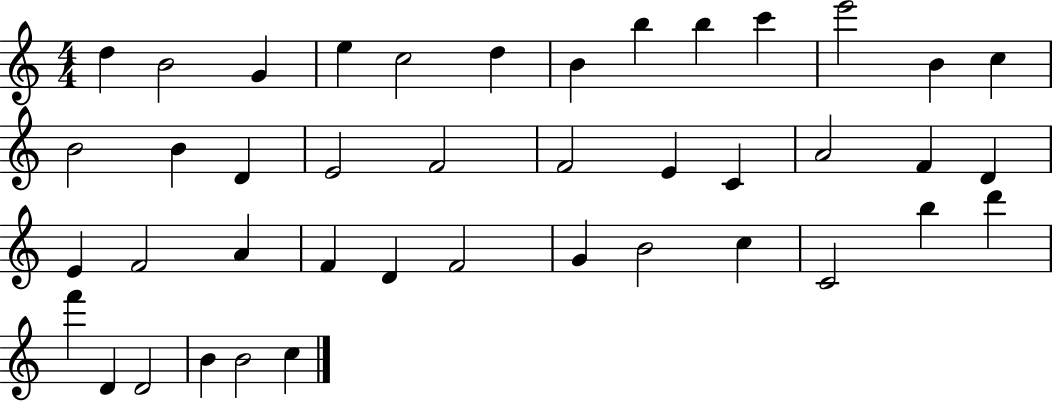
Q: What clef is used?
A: treble